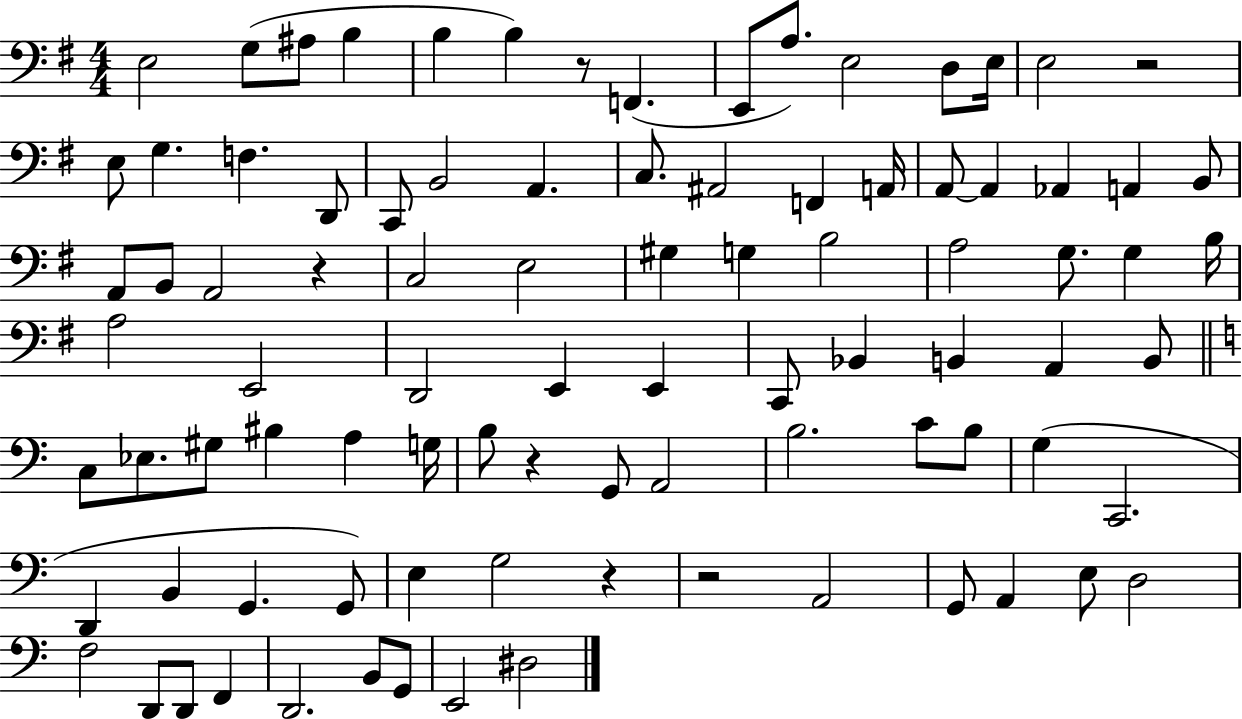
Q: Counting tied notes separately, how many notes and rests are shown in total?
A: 91